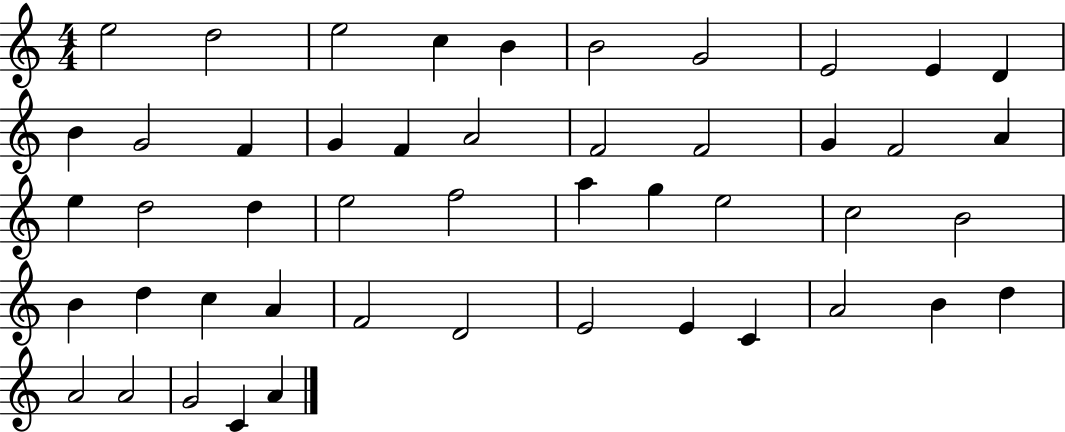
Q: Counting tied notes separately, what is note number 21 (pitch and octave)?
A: A4